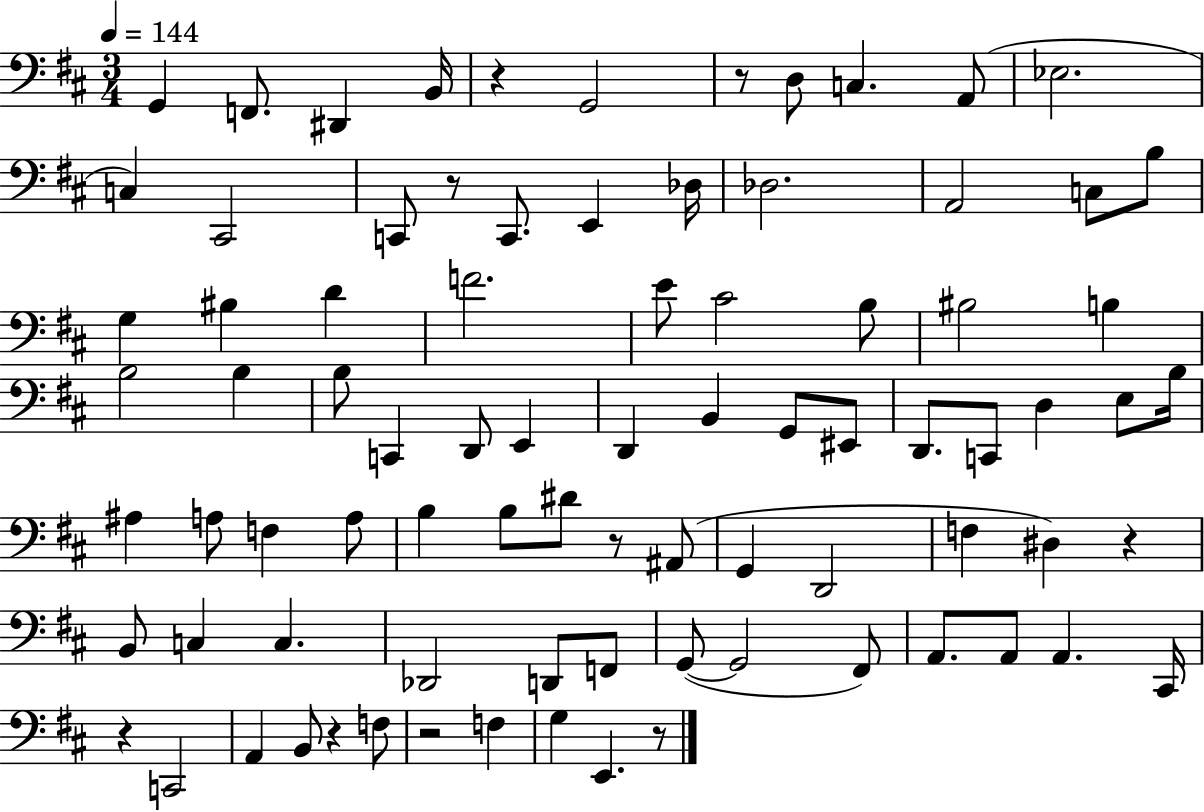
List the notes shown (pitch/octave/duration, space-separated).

G2/q F2/e. D#2/q B2/s R/q G2/h R/e D3/e C3/q. A2/e Eb3/h. C3/q C#2/h C2/e R/e C2/e. E2/q Db3/s Db3/h. A2/h C3/e B3/e G3/q B#3/q D4/q F4/h. E4/e C#4/h B3/e B#3/h B3/q B3/h B3/q B3/e C2/q D2/e E2/q D2/q B2/q G2/e E#2/e D2/e. C2/e D3/q E3/e B3/s A#3/q A3/e F3/q A3/e B3/q B3/e D#4/e R/e A#2/e G2/q D2/h F3/q D#3/q R/q B2/e C3/q C3/q. Db2/h D2/e F2/e G2/e G2/h F#2/e A2/e. A2/e A2/q. C#2/s R/q C2/h A2/q B2/e R/q F3/e R/h F3/q G3/q E2/q. R/e